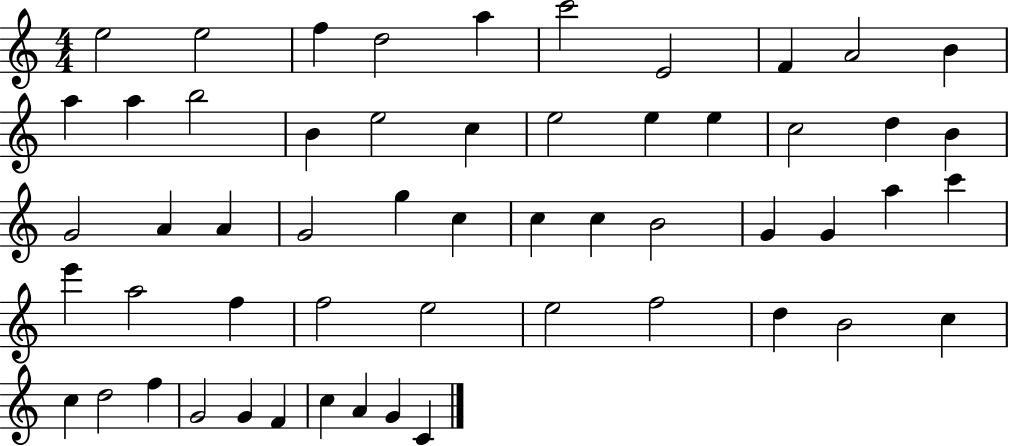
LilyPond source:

{
  \clef treble
  \numericTimeSignature
  \time 4/4
  \key c \major
  e''2 e''2 | f''4 d''2 a''4 | c'''2 e'2 | f'4 a'2 b'4 | \break a''4 a''4 b''2 | b'4 e''2 c''4 | e''2 e''4 e''4 | c''2 d''4 b'4 | \break g'2 a'4 a'4 | g'2 g''4 c''4 | c''4 c''4 b'2 | g'4 g'4 a''4 c'''4 | \break e'''4 a''2 f''4 | f''2 e''2 | e''2 f''2 | d''4 b'2 c''4 | \break c''4 d''2 f''4 | g'2 g'4 f'4 | c''4 a'4 g'4 c'4 | \bar "|."
}